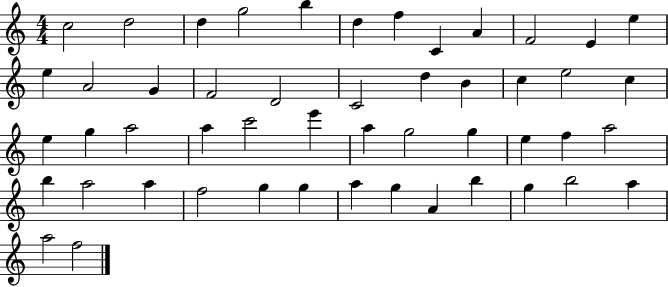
{
  \clef treble
  \numericTimeSignature
  \time 4/4
  \key c \major
  c''2 d''2 | d''4 g''2 b''4 | d''4 f''4 c'4 a'4 | f'2 e'4 e''4 | \break e''4 a'2 g'4 | f'2 d'2 | c'2 d''4 b'4 | c''4 e''2 c''4 | \break e''4 g''4 a''2 | a''4 c'''2 e'''4 | a''4 g''2 g''4 | e''4 f''4 a''2 | \break b''4 a''2 a''4 | f''2 g''4 g''4 | a''4 g''4 a'4 b''4 | g''4 b''2 a''4 | \break a''2 f''2 | \bar "|."
}